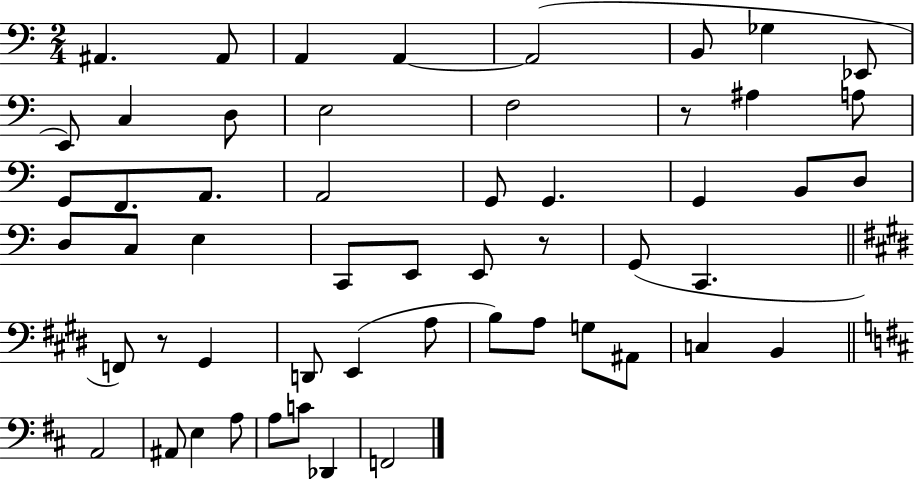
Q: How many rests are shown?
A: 3